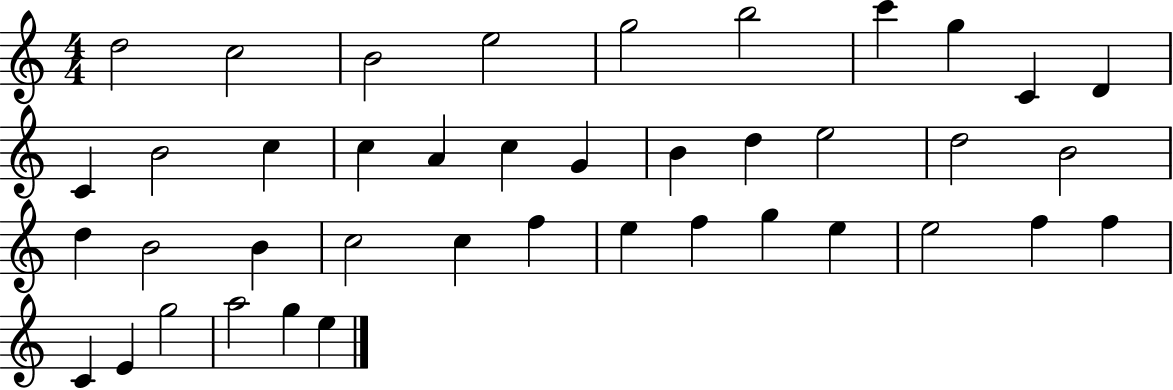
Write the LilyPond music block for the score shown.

{
  \clef treble
  \numericTimeSignature
  \time 4/4
  \key c \major
  d''2 c''2 | b'2 e''2 | g''2 b''2 | c'''4 g''4 c'4 d'4 | \break c'4 b'2 c''4 | c''4 a'4 c''4 g'4 | b'4 d''4 e''2 | d''2 b'2 | \break d''4 b'2 b'4 | c''2 c''4 f''4 | e''4 f''4 g''4 e''4 | e''2 f''4 f''4 | \break c'4 e'4 g''2 | a''2 g''4 e''4 | \bar "|."
}